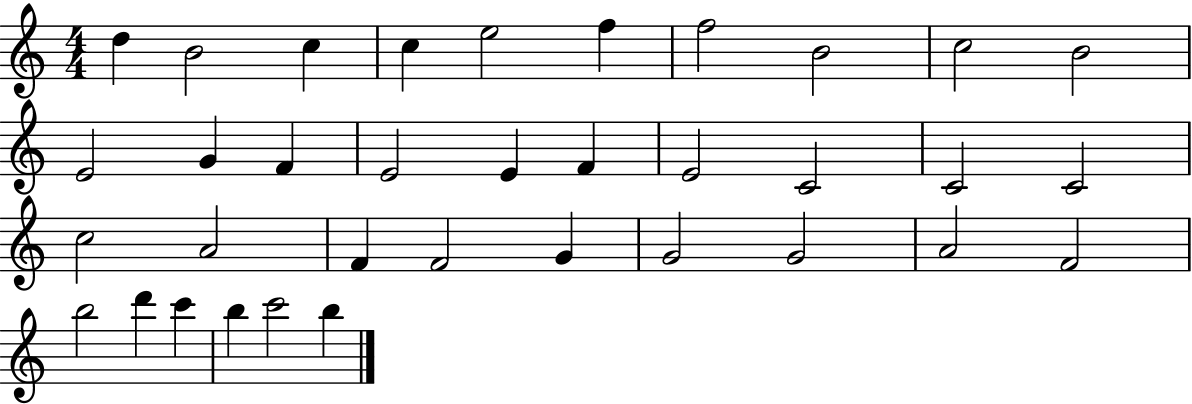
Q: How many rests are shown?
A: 0